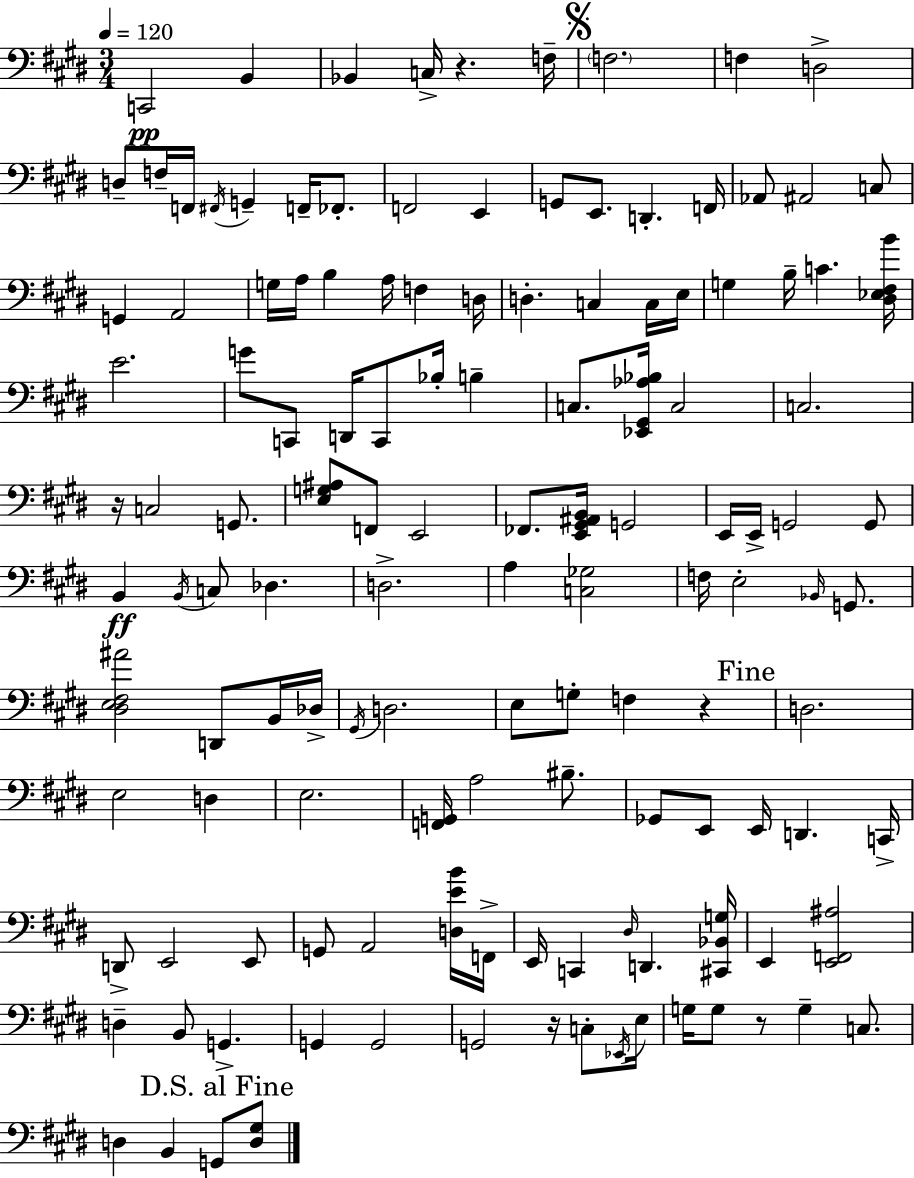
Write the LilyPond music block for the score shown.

{
  \clef bass
  \numericTimeSignature
  \time 3/4
  \key e \major
  \tempo 4 = 120
  c,2\pp b,4 | bes,4 c16-> r4. f16-- | \mark \markup { \musicglyph "scripts.segno" } \parenthesize f2. | f4 d2-> | \break d8-- f16-- f,16 \acciaccatura { fis,16 } g,4-- f,16-- fes,8.-. | f,2 e,4 | g,8 e,8. d,4.-. f,16 | aes,8 ais,2 c8 | \break g,4 a,2 | g16 a16 b4 a16 f4 d16 | d4.-. c4 c16 e16 | g4 b16-- c'4. <dis ees fis b'>16 | \break e'2. | g'8 c,8 d,16 c,8 bes16-. b4-- | c8. <ees, gis, aes bes>16 c2 | c2. | \break r16 c2 g,8. | <e g ais>8 f,8 e,2 | fes,8. <e, gis, ais, b,>16 g,2 | e,16 e,16-> g,2 g,8 | \break b,4\ff \acciaccatura { b,16 } c8 des4. | d2.-> | a4 <c ges>2 | f16 e2-. \grace { bes,16 } g,8. | \break <dis e fis ais'>2 d,8 b,16 des16-> | \acciaccatura { gis,16 } d2. | e8 g8-. f4 r4 | \once \override Score.RehearsalMark.break-visibility = #begin-of-line-invisible \once \override Score.RehearsalMark.self-alignment-X = #RIGHT \mark "Fine" d2. | \break e2 d4 | e2. | <f, g,>16 a2 bis8.-- | ges,8 e,8 e,16 d,4. c,16-> | \break d,8-> e,2 e,8 | g,8 a,2 <d e' b'>16 f,16-> | e,16 c,4 \grace { dis16 } d,4. <cis, bes, g>16 | e,4 <e, f, ais>2 | \break d4-- b,8 g,4.-> | g,4 g,2 | g,2 r16 c8-. \acciaccatura { ees,16 } e16 | g16 g8 r8 g4-- c8. | \break d4 b,4 g,8 <d gis>8 | \once \override Score.RehearsalMark.break-visibility = #begin-of-line-invisible \once \override Score.RehearsalMark.self-alignment-X = #RIGHT \mark "D.S. al Fine" \bar "|."
}